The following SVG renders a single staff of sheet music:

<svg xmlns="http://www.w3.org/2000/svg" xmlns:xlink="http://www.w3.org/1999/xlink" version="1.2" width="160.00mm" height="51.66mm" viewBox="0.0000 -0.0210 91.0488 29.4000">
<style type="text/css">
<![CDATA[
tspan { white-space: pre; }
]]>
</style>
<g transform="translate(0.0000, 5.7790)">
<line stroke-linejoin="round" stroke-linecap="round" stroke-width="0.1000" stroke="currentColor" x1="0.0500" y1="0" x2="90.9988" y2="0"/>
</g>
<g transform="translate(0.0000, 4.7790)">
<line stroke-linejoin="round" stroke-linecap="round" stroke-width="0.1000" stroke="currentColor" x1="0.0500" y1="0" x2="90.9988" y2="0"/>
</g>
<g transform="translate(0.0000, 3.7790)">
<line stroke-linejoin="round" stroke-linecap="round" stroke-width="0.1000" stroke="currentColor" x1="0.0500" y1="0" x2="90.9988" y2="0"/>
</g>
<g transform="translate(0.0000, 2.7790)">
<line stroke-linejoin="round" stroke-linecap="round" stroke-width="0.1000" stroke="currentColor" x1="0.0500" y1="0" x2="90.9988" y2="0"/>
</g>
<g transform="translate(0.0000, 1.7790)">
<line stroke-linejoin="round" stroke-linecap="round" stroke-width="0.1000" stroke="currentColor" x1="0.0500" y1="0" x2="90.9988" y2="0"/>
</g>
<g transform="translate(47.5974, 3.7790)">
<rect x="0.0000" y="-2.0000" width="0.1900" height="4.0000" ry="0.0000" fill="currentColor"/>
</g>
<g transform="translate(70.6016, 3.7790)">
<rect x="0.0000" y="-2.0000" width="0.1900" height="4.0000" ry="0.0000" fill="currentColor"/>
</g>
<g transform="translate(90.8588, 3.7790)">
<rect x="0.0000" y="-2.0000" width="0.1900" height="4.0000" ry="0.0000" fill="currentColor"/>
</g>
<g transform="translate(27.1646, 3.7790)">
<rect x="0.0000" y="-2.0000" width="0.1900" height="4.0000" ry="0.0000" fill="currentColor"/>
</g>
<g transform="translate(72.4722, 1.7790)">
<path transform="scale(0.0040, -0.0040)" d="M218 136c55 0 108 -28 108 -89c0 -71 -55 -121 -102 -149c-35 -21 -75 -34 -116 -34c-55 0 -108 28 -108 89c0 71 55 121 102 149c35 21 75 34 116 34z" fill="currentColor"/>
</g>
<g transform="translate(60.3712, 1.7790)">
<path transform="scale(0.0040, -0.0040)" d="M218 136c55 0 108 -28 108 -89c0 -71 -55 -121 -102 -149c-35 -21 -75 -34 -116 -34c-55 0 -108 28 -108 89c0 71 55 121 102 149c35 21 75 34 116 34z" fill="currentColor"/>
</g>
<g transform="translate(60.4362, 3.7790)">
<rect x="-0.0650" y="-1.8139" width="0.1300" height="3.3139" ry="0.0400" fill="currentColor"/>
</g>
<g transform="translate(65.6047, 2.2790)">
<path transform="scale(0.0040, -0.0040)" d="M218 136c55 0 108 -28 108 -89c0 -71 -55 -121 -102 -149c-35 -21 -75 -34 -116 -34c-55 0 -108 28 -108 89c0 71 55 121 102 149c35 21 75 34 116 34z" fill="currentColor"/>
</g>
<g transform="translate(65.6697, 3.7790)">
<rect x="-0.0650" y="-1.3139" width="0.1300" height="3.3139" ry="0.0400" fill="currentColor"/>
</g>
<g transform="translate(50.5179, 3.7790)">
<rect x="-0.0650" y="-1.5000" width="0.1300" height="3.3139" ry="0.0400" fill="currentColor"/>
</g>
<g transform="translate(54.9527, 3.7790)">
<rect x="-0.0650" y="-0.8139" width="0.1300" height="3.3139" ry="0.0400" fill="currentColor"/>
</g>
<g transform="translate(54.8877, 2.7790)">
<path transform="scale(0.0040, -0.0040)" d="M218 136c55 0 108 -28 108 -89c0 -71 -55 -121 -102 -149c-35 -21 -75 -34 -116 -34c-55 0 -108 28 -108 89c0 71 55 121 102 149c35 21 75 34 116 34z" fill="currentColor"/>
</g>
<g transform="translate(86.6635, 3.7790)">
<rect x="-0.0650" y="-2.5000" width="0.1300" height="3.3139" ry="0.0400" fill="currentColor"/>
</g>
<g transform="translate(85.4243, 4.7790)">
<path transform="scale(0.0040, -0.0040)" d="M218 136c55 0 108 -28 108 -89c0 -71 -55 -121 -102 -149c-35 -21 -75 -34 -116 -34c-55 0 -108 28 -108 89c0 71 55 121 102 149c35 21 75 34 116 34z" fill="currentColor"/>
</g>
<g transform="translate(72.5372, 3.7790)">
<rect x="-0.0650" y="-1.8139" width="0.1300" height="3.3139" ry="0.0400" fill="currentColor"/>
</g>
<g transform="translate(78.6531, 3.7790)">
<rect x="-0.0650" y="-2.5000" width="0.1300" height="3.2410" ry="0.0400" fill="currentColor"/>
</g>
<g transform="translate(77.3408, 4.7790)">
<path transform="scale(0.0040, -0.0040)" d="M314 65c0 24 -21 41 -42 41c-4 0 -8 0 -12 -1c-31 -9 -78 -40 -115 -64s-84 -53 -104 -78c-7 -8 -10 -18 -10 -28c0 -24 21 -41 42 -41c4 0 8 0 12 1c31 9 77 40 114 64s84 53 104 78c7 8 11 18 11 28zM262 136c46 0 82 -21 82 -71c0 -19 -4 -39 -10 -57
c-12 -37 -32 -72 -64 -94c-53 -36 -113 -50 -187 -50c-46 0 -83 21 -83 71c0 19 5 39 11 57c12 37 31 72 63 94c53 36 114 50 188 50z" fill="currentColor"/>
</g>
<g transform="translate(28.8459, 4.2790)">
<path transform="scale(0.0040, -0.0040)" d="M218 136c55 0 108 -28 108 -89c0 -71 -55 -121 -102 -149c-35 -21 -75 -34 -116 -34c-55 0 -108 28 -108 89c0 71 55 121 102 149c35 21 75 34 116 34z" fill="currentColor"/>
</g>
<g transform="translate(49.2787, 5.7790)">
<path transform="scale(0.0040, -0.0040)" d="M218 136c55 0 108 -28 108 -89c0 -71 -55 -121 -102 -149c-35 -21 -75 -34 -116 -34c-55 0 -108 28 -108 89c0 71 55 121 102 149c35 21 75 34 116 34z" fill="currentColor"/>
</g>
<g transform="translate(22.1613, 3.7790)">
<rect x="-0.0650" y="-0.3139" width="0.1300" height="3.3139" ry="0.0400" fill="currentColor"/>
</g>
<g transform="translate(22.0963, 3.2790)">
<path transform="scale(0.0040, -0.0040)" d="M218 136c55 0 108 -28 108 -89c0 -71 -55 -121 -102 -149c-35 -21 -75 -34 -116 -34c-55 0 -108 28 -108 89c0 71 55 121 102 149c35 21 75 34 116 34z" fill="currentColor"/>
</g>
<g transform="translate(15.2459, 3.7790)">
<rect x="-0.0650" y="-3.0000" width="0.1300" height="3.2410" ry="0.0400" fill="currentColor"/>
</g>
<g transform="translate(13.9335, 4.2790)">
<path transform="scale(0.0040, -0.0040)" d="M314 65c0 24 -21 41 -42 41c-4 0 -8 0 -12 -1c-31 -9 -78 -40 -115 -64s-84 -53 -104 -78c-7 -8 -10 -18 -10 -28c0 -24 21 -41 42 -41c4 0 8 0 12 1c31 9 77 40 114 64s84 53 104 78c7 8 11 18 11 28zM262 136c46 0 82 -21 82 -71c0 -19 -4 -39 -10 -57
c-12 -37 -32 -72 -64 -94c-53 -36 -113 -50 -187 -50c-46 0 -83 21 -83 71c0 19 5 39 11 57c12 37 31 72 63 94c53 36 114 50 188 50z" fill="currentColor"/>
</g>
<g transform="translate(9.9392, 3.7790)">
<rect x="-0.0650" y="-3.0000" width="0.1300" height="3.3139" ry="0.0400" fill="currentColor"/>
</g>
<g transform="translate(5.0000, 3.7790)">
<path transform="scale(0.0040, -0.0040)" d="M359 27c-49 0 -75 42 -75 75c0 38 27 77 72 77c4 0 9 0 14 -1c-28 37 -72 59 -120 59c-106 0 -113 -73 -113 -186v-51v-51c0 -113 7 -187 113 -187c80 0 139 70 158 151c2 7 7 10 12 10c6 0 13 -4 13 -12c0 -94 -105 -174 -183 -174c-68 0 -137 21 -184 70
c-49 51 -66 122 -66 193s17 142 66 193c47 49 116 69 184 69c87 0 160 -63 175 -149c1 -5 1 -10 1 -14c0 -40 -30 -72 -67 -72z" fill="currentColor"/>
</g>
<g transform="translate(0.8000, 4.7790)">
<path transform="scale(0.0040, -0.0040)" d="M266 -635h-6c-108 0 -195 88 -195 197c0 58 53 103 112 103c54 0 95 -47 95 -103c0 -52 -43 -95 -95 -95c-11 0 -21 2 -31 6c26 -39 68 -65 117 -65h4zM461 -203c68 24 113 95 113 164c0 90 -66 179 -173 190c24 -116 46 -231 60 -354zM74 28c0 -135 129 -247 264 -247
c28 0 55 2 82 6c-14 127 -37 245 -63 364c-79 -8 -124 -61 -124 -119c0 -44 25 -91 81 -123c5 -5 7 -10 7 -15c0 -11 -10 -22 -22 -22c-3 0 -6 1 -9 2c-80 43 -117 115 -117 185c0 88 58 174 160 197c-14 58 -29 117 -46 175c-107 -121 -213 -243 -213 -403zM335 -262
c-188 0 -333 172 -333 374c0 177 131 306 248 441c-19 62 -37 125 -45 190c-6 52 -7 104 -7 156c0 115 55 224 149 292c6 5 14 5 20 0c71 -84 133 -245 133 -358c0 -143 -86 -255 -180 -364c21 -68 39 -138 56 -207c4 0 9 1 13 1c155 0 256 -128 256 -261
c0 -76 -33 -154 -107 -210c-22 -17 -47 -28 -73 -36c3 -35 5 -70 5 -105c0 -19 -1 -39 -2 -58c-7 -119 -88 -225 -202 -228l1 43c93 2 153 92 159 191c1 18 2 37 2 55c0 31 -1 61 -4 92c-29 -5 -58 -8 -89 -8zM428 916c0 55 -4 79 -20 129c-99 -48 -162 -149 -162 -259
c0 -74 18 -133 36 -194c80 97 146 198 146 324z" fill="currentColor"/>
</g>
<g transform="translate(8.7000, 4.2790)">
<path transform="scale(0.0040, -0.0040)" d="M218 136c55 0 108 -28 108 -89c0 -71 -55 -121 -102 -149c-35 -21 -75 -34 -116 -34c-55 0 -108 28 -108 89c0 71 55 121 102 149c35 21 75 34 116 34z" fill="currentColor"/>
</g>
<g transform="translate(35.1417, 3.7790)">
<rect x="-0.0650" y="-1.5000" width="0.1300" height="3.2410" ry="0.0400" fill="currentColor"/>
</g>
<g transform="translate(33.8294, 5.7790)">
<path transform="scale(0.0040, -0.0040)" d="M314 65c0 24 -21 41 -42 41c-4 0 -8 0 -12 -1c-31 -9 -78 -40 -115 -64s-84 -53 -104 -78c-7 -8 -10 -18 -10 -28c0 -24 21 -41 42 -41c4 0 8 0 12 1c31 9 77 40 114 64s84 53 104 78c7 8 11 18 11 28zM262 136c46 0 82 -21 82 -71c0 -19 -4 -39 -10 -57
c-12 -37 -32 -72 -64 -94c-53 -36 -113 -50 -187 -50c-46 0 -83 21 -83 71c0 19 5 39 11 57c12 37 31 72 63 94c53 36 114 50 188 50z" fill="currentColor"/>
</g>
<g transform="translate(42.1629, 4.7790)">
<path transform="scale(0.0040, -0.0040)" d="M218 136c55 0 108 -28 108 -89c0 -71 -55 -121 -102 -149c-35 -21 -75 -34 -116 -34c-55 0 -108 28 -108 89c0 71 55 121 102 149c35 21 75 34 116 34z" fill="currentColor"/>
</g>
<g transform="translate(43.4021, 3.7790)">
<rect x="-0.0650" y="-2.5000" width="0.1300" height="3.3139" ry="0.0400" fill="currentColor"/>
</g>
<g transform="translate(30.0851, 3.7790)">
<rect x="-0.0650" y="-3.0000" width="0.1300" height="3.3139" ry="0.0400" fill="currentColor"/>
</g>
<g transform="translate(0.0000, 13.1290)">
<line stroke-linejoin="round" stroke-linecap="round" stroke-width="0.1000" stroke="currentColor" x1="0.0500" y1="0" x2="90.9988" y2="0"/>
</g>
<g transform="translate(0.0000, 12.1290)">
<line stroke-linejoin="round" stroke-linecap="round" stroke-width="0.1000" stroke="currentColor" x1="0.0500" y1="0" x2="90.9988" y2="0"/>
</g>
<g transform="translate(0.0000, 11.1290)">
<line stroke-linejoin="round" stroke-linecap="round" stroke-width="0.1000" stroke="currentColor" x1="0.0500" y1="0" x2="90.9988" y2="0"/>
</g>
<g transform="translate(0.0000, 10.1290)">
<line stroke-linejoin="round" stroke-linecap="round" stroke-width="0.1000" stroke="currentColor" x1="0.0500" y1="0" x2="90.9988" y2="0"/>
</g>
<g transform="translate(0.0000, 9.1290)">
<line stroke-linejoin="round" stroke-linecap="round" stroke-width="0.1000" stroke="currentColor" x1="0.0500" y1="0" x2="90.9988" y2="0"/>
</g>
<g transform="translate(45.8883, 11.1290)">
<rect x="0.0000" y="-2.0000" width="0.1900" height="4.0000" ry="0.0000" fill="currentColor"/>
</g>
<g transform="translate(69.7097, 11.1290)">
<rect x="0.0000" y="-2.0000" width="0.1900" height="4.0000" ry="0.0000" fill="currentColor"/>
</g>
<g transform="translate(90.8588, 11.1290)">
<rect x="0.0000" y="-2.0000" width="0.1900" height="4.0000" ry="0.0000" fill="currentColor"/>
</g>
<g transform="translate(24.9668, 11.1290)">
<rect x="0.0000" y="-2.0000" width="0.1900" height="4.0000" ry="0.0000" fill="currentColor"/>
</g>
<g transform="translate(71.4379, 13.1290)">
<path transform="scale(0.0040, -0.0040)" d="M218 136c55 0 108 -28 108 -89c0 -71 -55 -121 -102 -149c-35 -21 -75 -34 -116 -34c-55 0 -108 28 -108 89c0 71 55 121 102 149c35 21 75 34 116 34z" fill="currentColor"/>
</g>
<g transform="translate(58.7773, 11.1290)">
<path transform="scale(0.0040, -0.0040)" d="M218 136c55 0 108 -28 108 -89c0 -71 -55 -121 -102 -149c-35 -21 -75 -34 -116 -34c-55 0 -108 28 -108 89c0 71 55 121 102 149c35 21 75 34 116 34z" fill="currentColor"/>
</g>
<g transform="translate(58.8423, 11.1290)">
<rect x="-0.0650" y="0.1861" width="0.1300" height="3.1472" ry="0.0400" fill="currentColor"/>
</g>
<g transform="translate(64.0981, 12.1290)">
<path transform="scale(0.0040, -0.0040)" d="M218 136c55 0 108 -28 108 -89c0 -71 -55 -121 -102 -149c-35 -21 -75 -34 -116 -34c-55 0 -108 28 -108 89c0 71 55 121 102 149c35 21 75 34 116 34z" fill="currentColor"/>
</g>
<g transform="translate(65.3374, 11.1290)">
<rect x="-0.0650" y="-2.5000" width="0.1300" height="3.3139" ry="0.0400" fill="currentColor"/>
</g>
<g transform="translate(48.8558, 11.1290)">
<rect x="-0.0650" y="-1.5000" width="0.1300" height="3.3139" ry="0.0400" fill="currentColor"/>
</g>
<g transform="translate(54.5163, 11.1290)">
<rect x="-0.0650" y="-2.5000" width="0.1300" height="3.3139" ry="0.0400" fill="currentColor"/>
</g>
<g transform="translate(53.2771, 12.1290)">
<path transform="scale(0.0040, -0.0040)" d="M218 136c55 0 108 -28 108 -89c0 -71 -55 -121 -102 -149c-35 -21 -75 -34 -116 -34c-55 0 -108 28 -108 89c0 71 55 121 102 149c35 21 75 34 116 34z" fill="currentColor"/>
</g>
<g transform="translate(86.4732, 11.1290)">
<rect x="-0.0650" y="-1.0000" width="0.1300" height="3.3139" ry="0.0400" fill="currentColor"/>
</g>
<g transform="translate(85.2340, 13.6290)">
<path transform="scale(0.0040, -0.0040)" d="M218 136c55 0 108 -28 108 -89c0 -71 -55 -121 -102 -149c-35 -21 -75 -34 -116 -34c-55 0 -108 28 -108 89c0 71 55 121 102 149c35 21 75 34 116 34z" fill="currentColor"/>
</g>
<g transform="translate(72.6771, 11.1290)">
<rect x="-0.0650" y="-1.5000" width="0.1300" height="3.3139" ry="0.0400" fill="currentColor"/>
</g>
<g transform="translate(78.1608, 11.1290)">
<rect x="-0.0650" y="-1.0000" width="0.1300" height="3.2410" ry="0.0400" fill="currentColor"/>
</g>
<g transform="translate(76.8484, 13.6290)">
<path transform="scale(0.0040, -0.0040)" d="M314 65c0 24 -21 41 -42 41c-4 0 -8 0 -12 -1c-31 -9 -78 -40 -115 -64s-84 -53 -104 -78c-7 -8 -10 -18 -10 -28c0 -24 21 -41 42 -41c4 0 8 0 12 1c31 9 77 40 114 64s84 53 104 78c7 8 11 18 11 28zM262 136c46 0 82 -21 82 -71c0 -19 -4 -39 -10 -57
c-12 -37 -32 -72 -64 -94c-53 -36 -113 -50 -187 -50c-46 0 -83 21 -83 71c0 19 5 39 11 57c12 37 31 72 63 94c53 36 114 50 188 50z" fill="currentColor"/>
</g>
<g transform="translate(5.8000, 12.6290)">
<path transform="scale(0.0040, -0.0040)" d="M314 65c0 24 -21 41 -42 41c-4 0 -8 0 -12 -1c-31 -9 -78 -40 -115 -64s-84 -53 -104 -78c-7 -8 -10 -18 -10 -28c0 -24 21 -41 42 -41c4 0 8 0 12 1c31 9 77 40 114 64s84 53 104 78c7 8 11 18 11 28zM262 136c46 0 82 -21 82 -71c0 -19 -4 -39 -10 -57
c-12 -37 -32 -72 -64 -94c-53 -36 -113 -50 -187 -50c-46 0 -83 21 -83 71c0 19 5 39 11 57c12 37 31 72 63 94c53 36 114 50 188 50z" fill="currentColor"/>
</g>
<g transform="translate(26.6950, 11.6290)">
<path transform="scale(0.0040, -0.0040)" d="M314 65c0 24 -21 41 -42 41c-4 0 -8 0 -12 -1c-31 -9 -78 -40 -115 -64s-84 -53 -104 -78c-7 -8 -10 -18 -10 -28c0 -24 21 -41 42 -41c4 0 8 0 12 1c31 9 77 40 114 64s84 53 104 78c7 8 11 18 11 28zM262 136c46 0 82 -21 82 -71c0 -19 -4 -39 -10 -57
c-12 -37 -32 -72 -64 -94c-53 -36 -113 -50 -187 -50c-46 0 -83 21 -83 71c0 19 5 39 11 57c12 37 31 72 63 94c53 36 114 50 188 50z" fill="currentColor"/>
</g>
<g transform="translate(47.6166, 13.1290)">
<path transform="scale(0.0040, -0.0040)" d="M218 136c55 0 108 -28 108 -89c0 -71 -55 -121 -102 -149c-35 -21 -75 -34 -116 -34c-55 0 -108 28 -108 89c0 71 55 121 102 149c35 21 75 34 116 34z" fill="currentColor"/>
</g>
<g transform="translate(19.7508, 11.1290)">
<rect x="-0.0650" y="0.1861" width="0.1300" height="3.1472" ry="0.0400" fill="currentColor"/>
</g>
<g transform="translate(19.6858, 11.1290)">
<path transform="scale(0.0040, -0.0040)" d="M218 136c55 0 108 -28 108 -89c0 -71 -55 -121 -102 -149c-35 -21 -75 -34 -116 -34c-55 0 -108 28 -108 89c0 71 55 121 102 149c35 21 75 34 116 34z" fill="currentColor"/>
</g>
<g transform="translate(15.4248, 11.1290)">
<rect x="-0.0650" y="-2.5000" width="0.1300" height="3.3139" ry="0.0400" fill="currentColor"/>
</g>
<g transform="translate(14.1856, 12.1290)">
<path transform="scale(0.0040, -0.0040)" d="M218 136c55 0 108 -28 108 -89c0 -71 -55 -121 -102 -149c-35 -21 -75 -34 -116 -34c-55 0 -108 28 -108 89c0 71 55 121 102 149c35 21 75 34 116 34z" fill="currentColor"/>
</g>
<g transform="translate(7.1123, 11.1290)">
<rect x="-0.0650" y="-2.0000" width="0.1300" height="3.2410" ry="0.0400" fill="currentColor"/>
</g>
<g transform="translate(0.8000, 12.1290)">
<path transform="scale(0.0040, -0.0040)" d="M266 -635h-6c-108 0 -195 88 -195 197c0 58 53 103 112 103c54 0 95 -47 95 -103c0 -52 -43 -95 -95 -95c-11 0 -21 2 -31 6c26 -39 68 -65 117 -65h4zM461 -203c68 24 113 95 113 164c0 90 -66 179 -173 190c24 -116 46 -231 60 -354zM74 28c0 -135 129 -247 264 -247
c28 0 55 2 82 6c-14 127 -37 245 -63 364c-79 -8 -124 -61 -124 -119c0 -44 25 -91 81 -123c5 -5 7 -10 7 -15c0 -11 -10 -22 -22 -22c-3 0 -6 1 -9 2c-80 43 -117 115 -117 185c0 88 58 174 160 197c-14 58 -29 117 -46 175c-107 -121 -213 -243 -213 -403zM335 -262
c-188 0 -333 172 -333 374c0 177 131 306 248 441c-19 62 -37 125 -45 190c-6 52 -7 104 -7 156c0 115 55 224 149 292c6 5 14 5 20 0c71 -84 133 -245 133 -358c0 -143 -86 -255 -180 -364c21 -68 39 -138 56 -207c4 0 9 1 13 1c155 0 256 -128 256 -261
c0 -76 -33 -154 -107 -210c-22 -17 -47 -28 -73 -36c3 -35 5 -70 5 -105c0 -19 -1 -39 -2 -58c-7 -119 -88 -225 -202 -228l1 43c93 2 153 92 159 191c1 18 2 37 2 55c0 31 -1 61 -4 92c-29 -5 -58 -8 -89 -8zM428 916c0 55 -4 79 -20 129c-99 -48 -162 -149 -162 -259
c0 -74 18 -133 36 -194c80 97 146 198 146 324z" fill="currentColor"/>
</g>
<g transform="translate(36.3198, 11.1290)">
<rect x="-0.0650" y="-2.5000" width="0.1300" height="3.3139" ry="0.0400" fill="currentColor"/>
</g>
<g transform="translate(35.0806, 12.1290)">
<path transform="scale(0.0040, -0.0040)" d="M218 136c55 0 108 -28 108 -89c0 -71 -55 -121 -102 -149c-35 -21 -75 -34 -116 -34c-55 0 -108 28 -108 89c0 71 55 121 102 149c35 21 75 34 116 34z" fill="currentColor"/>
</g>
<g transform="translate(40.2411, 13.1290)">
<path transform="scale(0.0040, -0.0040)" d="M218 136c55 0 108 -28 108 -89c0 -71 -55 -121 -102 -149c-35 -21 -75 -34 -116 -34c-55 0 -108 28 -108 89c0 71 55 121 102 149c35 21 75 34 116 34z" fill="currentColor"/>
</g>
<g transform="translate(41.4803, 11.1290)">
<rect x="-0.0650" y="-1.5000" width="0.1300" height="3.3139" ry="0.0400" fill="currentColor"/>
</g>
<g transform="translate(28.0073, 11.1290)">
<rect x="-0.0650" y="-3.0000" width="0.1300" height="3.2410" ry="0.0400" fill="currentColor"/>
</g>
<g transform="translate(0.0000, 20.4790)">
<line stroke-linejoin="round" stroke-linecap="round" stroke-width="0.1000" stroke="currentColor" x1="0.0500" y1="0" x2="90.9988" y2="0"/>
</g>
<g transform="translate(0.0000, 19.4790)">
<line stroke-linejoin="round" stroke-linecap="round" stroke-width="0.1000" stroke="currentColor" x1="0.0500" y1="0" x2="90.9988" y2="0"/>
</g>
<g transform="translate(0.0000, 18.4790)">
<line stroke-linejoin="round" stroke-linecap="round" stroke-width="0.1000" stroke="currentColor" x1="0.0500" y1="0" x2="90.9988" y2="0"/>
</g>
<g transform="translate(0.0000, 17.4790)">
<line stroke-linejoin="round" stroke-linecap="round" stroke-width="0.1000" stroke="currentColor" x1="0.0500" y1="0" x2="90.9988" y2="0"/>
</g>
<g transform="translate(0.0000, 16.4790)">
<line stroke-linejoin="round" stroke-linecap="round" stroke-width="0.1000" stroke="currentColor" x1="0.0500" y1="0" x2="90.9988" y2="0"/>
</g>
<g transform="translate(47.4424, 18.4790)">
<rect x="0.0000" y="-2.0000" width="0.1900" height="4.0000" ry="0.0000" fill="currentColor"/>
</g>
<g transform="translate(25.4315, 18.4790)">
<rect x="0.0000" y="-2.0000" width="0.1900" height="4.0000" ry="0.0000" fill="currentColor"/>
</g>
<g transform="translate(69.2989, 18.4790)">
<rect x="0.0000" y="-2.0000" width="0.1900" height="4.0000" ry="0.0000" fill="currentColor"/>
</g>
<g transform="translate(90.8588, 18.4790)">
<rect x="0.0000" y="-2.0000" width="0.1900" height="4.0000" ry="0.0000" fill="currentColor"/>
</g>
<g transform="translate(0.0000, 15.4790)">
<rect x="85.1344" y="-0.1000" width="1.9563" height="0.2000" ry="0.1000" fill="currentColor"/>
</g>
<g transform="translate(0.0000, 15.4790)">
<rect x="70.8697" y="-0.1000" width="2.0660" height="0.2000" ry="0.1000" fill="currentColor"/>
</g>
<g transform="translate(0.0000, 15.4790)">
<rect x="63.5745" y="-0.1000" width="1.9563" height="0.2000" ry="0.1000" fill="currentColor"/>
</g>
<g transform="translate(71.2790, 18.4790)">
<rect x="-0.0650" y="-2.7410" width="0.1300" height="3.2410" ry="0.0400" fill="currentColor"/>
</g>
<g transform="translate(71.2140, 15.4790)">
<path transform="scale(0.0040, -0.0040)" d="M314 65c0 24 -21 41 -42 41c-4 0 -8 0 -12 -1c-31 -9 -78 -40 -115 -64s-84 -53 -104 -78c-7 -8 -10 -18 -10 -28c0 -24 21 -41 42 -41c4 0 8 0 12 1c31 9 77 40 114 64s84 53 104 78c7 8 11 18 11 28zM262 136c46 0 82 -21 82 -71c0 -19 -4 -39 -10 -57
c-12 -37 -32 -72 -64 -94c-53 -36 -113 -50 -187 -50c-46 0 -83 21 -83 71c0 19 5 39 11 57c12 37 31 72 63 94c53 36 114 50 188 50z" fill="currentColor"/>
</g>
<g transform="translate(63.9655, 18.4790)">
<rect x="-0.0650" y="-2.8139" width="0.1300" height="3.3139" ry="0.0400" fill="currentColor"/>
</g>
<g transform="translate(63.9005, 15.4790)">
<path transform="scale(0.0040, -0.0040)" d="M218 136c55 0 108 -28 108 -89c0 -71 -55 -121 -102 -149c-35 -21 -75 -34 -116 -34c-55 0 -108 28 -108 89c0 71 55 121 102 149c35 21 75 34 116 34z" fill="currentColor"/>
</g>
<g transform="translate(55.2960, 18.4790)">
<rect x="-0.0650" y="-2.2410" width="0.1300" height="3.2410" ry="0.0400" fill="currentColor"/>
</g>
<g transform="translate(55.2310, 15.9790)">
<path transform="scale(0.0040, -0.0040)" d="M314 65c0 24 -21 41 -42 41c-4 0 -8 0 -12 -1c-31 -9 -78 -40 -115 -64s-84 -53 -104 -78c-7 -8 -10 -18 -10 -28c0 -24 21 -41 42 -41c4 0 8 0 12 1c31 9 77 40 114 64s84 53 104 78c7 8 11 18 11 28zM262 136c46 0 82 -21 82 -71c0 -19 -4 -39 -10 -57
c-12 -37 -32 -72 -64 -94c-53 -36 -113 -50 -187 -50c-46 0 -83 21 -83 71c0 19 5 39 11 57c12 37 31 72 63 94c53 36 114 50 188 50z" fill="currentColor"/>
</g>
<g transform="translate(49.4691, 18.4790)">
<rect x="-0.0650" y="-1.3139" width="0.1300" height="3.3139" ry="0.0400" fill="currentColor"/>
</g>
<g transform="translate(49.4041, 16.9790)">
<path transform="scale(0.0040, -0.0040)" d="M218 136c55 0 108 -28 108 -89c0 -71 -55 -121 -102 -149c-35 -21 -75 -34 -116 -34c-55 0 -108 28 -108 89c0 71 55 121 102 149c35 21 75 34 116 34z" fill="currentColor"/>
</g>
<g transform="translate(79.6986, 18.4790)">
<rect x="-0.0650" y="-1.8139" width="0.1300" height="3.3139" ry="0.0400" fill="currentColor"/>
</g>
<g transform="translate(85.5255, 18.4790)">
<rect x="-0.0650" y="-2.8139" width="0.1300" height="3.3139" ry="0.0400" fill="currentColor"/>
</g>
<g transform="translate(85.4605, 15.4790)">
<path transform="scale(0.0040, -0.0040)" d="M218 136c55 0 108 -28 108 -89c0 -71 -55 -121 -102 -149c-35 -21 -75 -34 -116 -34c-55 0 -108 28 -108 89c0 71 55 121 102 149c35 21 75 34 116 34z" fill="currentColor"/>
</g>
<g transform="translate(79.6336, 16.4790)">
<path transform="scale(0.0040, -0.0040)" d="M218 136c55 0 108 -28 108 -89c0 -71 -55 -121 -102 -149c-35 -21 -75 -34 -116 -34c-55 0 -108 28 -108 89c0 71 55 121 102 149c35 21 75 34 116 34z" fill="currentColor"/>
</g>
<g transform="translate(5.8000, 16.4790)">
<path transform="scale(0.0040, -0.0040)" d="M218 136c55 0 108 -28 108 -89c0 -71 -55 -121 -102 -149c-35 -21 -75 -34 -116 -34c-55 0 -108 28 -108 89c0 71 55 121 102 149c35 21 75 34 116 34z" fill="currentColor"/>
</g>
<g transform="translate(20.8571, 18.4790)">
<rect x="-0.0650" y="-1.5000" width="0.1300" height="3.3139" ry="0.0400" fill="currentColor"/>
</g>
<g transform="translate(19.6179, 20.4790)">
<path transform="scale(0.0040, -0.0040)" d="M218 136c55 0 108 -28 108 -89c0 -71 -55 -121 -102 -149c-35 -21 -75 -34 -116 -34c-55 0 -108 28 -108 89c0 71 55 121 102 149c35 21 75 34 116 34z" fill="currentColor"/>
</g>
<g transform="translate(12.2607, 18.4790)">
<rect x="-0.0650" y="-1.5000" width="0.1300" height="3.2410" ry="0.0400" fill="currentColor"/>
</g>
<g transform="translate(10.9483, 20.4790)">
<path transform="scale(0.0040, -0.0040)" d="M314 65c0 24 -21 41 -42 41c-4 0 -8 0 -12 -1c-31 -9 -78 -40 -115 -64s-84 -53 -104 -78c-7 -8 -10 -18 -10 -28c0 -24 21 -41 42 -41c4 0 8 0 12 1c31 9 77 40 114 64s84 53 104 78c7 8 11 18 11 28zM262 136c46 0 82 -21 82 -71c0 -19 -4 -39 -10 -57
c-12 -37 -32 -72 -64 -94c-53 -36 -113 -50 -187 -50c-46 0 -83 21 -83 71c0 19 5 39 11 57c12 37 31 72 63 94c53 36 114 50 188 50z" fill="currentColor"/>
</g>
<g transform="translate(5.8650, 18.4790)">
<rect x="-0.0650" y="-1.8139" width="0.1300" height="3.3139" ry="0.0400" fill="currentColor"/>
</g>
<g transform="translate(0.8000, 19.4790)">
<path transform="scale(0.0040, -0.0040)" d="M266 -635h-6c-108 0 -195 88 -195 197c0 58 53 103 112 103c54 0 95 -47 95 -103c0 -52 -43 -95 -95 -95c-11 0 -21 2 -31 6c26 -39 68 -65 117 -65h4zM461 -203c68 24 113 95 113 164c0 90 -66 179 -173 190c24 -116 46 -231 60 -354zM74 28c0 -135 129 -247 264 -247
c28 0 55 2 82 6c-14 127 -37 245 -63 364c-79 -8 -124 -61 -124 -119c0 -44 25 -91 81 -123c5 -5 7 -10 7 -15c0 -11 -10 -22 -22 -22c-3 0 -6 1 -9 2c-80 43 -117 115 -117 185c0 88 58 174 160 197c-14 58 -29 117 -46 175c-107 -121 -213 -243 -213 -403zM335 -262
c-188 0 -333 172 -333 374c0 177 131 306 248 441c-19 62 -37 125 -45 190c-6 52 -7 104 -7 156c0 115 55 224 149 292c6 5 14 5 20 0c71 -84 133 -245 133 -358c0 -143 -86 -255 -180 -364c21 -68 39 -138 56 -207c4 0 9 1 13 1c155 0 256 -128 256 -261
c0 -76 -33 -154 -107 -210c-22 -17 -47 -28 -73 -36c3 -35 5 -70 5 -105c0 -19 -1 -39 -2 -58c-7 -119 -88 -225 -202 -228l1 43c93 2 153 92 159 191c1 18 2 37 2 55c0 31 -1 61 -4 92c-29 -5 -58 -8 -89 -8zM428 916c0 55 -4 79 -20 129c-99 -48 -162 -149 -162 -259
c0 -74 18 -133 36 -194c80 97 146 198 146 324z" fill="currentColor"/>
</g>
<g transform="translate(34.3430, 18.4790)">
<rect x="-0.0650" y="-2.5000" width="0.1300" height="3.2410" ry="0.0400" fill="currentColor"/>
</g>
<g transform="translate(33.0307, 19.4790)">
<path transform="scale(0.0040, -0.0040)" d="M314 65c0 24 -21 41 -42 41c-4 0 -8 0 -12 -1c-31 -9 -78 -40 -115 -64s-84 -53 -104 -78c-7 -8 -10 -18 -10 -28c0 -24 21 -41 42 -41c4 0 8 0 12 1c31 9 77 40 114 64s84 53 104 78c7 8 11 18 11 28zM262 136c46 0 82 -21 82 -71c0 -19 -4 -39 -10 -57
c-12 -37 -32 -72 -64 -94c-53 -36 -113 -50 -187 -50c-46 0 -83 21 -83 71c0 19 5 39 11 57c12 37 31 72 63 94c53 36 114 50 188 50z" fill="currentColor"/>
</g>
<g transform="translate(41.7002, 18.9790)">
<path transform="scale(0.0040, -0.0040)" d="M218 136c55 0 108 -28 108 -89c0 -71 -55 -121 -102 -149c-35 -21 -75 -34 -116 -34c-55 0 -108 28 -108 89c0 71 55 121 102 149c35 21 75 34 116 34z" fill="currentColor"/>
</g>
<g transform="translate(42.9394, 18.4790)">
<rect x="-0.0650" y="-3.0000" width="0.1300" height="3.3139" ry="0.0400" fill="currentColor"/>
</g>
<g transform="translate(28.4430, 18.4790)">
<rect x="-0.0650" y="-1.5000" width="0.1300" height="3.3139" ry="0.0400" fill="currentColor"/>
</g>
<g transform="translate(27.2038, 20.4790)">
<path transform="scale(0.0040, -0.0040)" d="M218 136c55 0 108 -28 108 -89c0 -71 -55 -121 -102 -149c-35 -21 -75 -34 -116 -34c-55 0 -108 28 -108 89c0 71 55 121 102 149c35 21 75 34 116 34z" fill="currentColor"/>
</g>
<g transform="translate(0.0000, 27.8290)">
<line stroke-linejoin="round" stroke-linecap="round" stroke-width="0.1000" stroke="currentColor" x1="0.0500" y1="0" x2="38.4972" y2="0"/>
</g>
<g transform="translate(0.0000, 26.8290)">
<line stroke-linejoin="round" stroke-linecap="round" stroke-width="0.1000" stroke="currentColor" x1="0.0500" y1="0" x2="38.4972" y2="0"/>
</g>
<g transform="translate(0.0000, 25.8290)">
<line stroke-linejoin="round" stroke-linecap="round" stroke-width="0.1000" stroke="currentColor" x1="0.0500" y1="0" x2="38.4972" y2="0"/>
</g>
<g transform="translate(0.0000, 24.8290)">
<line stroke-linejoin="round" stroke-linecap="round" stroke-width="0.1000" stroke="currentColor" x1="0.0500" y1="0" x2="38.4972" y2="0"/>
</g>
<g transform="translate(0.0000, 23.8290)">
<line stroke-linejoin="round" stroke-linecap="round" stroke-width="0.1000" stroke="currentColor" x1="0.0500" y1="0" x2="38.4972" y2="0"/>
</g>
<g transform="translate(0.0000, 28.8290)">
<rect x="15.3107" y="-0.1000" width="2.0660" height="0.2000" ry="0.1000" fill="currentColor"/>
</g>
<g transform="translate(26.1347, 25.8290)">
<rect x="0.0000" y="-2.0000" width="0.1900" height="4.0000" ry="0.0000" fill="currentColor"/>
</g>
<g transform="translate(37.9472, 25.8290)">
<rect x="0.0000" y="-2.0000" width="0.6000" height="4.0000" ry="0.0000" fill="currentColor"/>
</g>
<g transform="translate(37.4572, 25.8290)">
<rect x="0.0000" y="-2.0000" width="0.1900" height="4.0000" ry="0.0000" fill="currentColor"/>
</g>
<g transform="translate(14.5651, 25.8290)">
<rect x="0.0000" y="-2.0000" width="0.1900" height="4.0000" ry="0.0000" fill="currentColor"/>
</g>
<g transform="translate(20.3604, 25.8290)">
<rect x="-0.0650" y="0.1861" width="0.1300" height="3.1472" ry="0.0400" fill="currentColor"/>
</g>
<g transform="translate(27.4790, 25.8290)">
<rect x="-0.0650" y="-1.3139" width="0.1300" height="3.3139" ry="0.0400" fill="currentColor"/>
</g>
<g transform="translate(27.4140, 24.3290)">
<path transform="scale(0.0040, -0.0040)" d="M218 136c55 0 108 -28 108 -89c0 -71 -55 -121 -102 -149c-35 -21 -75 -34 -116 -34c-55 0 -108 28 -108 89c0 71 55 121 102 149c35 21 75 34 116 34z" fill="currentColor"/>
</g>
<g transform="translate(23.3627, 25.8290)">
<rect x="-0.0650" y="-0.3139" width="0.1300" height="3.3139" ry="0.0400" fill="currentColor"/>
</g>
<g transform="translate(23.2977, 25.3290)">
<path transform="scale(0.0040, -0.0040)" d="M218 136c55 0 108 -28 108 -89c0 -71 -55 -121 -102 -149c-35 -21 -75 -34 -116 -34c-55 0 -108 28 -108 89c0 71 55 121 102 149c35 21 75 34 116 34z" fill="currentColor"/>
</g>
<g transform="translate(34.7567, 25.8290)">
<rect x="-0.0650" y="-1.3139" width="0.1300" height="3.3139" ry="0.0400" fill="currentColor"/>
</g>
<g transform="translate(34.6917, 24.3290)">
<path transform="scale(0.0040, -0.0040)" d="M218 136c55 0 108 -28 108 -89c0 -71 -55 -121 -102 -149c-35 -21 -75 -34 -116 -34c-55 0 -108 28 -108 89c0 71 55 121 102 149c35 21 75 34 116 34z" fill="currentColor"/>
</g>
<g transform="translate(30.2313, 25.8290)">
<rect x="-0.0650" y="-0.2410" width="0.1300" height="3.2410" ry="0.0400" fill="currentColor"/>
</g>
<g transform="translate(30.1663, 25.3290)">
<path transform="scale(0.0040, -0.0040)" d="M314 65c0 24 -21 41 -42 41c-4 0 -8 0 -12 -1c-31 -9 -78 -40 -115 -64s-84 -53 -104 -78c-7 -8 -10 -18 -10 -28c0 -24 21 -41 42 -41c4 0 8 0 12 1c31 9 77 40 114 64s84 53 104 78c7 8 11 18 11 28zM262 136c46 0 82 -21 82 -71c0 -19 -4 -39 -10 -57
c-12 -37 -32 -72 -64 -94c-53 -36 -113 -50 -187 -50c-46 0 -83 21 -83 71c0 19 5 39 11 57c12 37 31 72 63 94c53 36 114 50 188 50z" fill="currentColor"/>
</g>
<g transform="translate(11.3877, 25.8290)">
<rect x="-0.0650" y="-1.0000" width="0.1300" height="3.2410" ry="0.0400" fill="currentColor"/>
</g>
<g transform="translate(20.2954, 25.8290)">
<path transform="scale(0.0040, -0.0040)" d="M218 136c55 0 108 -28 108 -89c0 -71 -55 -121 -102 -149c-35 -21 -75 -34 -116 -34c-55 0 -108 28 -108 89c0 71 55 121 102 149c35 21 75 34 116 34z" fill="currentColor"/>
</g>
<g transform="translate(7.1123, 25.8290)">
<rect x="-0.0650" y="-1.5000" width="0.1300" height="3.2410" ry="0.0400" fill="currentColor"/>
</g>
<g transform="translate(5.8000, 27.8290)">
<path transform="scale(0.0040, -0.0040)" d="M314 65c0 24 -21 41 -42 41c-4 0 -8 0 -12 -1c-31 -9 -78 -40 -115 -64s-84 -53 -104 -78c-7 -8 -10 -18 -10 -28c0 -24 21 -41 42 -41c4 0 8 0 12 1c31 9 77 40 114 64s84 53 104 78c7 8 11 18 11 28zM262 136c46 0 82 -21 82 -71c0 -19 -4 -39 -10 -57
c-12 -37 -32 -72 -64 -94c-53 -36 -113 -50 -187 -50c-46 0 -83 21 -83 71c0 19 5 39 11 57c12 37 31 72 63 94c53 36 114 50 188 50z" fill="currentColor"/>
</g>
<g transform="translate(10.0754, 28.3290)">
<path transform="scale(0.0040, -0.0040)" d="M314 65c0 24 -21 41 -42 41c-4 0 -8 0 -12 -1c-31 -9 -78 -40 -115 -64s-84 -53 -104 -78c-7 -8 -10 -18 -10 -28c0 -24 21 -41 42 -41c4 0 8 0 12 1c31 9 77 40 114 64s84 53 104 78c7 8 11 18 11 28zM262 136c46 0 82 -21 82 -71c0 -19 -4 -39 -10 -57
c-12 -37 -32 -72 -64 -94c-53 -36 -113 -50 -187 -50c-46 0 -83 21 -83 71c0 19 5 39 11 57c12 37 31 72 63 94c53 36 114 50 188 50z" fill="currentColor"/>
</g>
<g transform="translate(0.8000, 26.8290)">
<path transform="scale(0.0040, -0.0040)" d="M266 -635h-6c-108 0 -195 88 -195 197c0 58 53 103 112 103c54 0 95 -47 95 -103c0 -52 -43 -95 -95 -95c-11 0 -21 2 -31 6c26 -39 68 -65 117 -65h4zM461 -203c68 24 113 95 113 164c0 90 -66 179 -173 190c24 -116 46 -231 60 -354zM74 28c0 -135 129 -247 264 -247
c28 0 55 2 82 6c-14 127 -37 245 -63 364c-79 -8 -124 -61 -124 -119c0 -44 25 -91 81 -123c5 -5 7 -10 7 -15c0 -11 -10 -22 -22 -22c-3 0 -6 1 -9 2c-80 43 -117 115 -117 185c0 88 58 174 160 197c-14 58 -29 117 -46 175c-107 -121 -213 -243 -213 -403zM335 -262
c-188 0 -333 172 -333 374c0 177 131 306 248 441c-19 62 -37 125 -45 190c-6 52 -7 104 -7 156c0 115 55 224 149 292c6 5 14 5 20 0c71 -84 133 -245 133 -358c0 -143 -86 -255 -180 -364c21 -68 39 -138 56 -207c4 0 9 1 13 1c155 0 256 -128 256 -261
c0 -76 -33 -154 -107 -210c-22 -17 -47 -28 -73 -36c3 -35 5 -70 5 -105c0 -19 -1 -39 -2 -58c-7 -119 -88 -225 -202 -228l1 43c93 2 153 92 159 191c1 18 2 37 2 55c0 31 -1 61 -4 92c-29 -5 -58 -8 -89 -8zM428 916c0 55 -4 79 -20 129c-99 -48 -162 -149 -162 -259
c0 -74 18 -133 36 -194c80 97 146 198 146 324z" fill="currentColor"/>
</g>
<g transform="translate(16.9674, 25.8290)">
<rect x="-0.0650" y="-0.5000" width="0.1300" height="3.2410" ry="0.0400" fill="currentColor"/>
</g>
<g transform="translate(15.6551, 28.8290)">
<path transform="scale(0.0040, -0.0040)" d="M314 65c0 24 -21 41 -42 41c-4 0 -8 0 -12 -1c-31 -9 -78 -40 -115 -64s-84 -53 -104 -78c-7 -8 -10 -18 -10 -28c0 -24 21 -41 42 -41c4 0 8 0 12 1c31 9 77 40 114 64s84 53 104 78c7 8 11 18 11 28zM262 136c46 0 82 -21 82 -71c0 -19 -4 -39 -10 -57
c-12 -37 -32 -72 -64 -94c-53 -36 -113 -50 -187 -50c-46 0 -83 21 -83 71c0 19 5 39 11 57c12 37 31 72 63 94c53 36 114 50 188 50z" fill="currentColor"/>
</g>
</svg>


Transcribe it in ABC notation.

X:1
T:
M:C
L:1/8
K:C
A2 A4 c2 | A2 E4 G2 | E2 d2 f2 e2 | f2 G4 G2 |
F4 G2 B2 | A4 G2 E2 | E2 G2 B2 G2 | E2 D4 D2 |
f2 E4 E2 | E2 G4 A2 | e2 g4 a2 | a4 f2 a2 |
E4 D4 | C4 B2 c2 | e2 c4 e2 |]